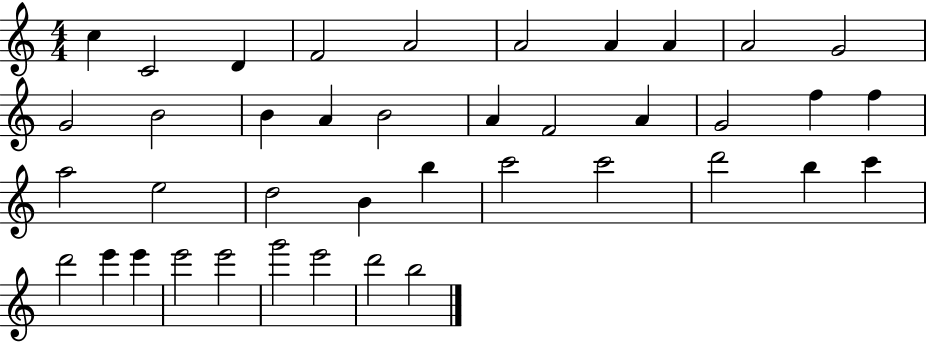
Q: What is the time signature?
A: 4/4